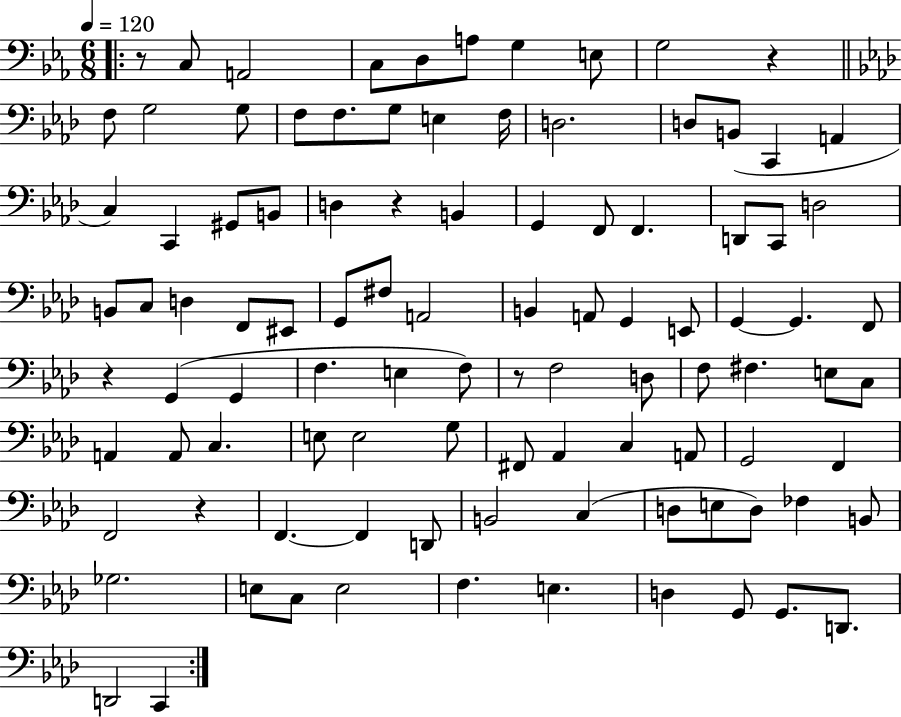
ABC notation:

X:1
T:
M:6/8
L:1/8
Q:1/4=120
K:Eb clef=bass
|: z C, =A,,4 | C, D, =A, G,2 =E, | G,4 z2 ||
K:Fm clef=bass
F, G,4 G, | F, F,3/2 G, =E,2 F,/2 | =D,6 | =D, (=B,, C,,2 =A,,2 |
C,2) C,,2 ^G,, =B,, | =D,2 z2 =B,,2 | G,,2 F,, F,,3 | =D,, C,, =D,4 |
=B,, C, =D,2 F,, ^E,, | G,, ^F, =A,,4 | =B,,2 =A,, G,,2 =E,, | G,,2- G,,3 F,, |
z2 (G,,2 G,,2 | F,3 =E,2 F,) | z F,4 =D, | F, ^F,3 =E, C, |
=A,,2 =A,, C,3 | =E, =E,4 G, | ^F,, A,,2 C,2 =A,, | G,,4 F,,2 |
F,,4 z2 | F,,3- F,,2 =D,, | =B,,4 (C,2 | =D, =E, =D,) _F,2 =B,, |
_G,6 | =E, C, =E,4 | F,3 =E,3 | =D,2 G,, G,,3/2 =D,,3/2 |
=D,,4 C,,2 :|